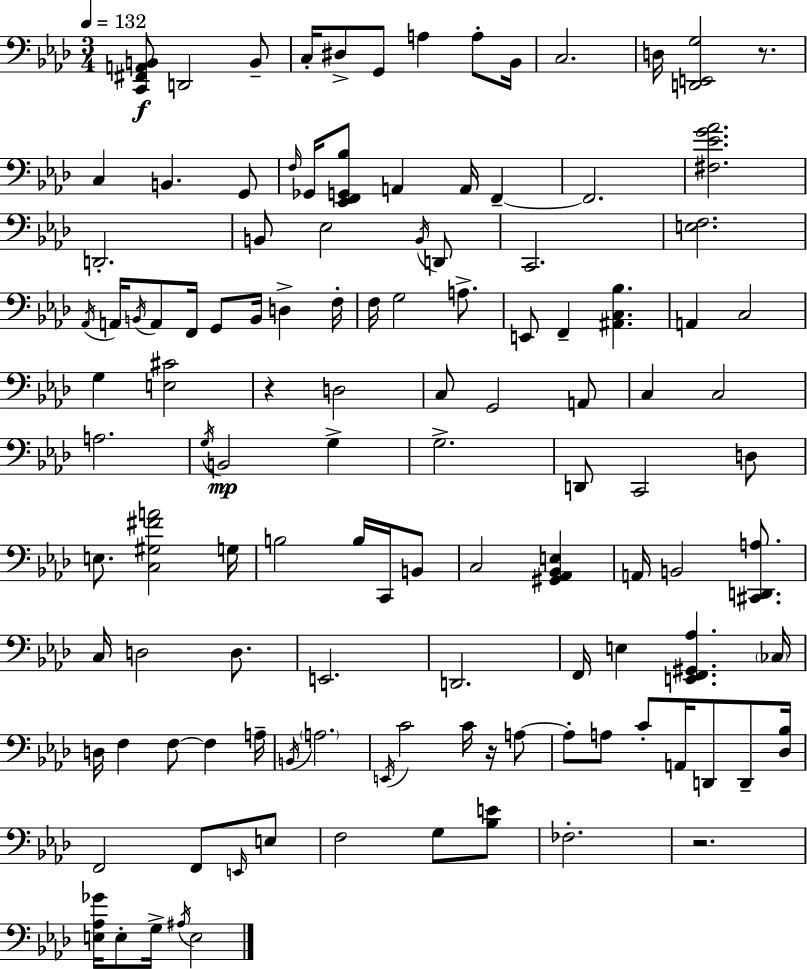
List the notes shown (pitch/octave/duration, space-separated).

[C2,F#2,A2,B2]/e D2/h B2/e C3/s D#3/e G2/e A3/q A3/e Bb2/s C3/h. D3/s [D2,E2,G3]/h R/e. C3/q B2/q. G2/e {F3/s} Gb2/s [Eb2,F2,G2,Bb3]/e A2/q A2/s F2/q F2/h. [F#3,Eb4,G4,Ab4]/h. D2/h. B2/e Eb3/h {B2/s} D2/e C2/h. [E3,F3]/h. {Ab2/s} A2/s {B2/s} A2/e F2/s G2/e B2/s D3/q F3/s F3/s G3/h A3/e. E2/e F2/q [A#2,C3,Bb3]/q. A2/q C3/h G3/q [E3,C#4]/h R/q D3/h C3/e G2/h A2/e C3/q C3/h A3/h. {G3/s} B2/h G3/q G3/h. D2/e C2/h D3/e E3/e. [C3,G#3,F#4,A4]/h G3/s B3/h B3/s C2/s B2/e C3/h [G#2,Ab2,Bb2,E3]/q A2/s B2/h [C#2,D2,A3]/e. C3/s D3/h D3/e. E2/h. D2/h. F2/s E3/q [E2,F2,G#2,Ab3]/q. Cb3/s D3/s F3/q F3/e F3/q A3/s {B2/s} A3/h. {E2/s} C4/h C4/s R/s A3/e A3/e A3/e C4/e A2/s D2/e D2/e [Db3,Bb3]/s F2/h F2/e {E2/s} E3/e F3/h G3/e [Bb3,E4]/e Fb3/h. R/h. [E3,Ab3,Gb4]/s E3/e G3/s {A#3/s} E3/h